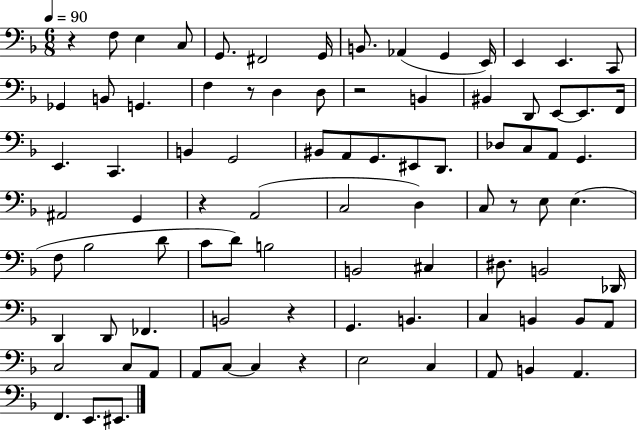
{
  \clef bass
  \numericTimeSignature
  \time 6/8
  \key f \major
  \tempo 4 = 90
  r4 f8 e4 c8 | g,8. fis,2 g,16 | b,8. aes,4( g,4 e,16) | e,4 e,4. c,8 | \break ges,4 b,8 g,4. | f4 r8 d4 d8 | r2 b,4 | bis,4 d,8 e,8~ e,8. f,16 | \break e,4. c,4. | b,4 g,2 | bis,8 a,8 g,8. eis,8 d,8. | des8 c8 a,8 g,4. | \break ais,2 g,4 | r4 a,2( | c2 d4) | c8 r8 e8 e4.( | \break f8 bes2 d'8 | c'8 d'8) b2 | b,2 cis4 | dis8. b,2 des,16 | \break d,4 d,8 fes,4. | b,2 r4 | g,4. b,4. | c4 b,4 b,8 a,8 | \break c2 c8 a,8 | a,8 c8~ c4 r4 | e2 c4 | a,8 b,4 a,4. | \break f,4. e,8. eis,8. | \bar "|."
}